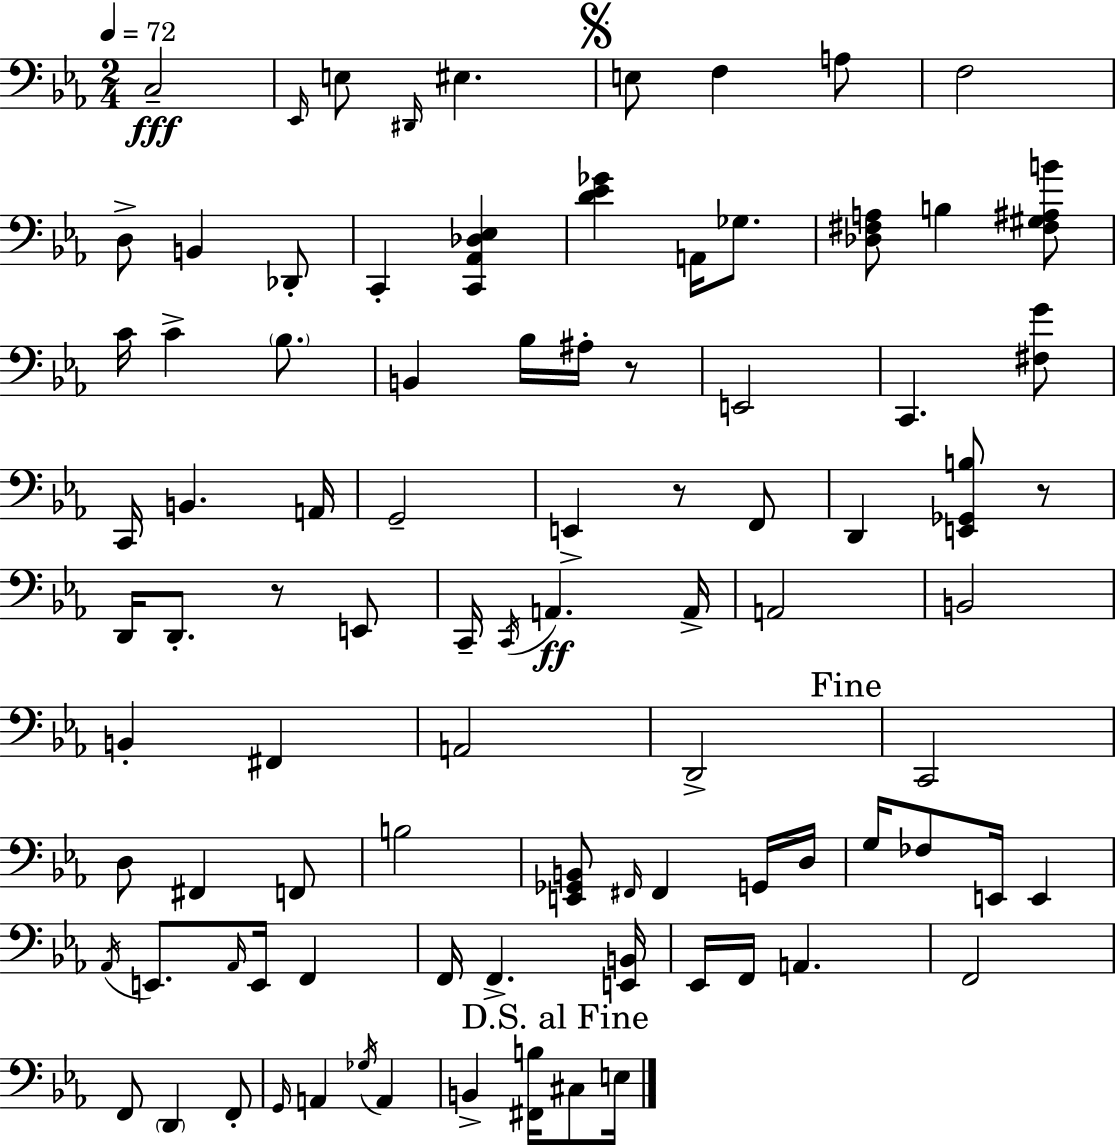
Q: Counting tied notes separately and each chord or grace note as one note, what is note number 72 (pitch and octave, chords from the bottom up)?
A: [E2,B2]